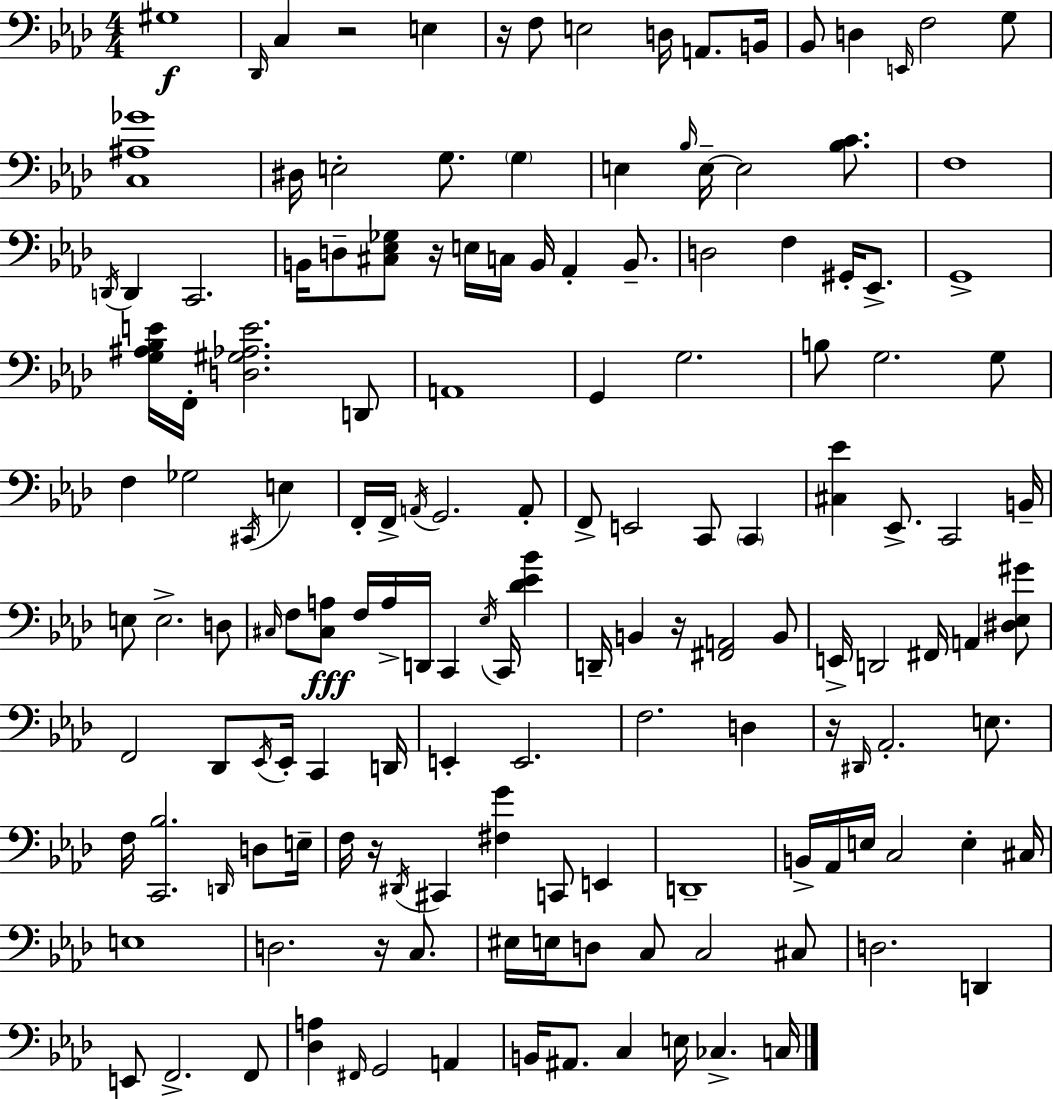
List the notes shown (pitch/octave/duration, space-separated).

G#3/w {Db2/s} C3/q R/h E3/q R/s F3/e E3/h D3/s A2/e. B2/s Bb2/e D3/q {E2/s} F3/h G3/e [C3,A#3,Gb4]/w D#3/s E3/h G3/e. G3/q E3/q {Bb3/s} E3/s E3/h [Bb3,C4]/e. F3/w {D2/s} D2/q C2/h. B2/s D3/e [C#3,Eb3,Gb3]/e R/s E3/s C3/s B2/s Ab2/q B2/e. D3/h F3/q G#2/s Eb2/e. G2/w [G3,A#3,Bb3,E4]/s F2/s [D3,G#3,Ab3,E4]/h. D2/e A2/w G2/q G3/h. B3/e G3/h. G3/e F3/q Gb3/h {C#2/s} E3/q F2/s F2/s {A2/s} G2/h. A2/e F2/e E2/h C2/e C2/q [C#3,Eb4]/q Eb2/e. C2/h B2/s E3/e E3/h. D3/e {C#3/s} F3/e [C#3,A3]/e F3/s A3/s D2/s C2/q {Eb3/s} C2/s [Db4,Eb4,Bb4]/q D2/s B2/q R/s [F#2,A2]/h B2/e E2/s D2/h F#2/s A2/q [D#3,Eb3,G#4]/e F2/h Db2/e {Eb2/s} Eb2/s C2/q D2/s E2/q E2/h. F3/h. D3/q R/s {D#2/s} Ab2/h. E3/e. F3/s [C2,Bb3]/h. {D2/s} D3/e E3/s F3/s R/s {D#2/s} C#2/q [F#3,G4]/q C2/e E2/q D2/w B2/s Ab2/s E3/s C3/h E3/q C#3/s E3/w D3/h. R/s C3/e. E#3/s E3/s D3/e C3/e C3/h C#3/e D3/h. D2/q E2/e F2/h. F2/e [Db3,A3]/q {F#2/s} G2/h A2/q B2/s A#2/e. C3/q E3/s Cb3/q. C3/s